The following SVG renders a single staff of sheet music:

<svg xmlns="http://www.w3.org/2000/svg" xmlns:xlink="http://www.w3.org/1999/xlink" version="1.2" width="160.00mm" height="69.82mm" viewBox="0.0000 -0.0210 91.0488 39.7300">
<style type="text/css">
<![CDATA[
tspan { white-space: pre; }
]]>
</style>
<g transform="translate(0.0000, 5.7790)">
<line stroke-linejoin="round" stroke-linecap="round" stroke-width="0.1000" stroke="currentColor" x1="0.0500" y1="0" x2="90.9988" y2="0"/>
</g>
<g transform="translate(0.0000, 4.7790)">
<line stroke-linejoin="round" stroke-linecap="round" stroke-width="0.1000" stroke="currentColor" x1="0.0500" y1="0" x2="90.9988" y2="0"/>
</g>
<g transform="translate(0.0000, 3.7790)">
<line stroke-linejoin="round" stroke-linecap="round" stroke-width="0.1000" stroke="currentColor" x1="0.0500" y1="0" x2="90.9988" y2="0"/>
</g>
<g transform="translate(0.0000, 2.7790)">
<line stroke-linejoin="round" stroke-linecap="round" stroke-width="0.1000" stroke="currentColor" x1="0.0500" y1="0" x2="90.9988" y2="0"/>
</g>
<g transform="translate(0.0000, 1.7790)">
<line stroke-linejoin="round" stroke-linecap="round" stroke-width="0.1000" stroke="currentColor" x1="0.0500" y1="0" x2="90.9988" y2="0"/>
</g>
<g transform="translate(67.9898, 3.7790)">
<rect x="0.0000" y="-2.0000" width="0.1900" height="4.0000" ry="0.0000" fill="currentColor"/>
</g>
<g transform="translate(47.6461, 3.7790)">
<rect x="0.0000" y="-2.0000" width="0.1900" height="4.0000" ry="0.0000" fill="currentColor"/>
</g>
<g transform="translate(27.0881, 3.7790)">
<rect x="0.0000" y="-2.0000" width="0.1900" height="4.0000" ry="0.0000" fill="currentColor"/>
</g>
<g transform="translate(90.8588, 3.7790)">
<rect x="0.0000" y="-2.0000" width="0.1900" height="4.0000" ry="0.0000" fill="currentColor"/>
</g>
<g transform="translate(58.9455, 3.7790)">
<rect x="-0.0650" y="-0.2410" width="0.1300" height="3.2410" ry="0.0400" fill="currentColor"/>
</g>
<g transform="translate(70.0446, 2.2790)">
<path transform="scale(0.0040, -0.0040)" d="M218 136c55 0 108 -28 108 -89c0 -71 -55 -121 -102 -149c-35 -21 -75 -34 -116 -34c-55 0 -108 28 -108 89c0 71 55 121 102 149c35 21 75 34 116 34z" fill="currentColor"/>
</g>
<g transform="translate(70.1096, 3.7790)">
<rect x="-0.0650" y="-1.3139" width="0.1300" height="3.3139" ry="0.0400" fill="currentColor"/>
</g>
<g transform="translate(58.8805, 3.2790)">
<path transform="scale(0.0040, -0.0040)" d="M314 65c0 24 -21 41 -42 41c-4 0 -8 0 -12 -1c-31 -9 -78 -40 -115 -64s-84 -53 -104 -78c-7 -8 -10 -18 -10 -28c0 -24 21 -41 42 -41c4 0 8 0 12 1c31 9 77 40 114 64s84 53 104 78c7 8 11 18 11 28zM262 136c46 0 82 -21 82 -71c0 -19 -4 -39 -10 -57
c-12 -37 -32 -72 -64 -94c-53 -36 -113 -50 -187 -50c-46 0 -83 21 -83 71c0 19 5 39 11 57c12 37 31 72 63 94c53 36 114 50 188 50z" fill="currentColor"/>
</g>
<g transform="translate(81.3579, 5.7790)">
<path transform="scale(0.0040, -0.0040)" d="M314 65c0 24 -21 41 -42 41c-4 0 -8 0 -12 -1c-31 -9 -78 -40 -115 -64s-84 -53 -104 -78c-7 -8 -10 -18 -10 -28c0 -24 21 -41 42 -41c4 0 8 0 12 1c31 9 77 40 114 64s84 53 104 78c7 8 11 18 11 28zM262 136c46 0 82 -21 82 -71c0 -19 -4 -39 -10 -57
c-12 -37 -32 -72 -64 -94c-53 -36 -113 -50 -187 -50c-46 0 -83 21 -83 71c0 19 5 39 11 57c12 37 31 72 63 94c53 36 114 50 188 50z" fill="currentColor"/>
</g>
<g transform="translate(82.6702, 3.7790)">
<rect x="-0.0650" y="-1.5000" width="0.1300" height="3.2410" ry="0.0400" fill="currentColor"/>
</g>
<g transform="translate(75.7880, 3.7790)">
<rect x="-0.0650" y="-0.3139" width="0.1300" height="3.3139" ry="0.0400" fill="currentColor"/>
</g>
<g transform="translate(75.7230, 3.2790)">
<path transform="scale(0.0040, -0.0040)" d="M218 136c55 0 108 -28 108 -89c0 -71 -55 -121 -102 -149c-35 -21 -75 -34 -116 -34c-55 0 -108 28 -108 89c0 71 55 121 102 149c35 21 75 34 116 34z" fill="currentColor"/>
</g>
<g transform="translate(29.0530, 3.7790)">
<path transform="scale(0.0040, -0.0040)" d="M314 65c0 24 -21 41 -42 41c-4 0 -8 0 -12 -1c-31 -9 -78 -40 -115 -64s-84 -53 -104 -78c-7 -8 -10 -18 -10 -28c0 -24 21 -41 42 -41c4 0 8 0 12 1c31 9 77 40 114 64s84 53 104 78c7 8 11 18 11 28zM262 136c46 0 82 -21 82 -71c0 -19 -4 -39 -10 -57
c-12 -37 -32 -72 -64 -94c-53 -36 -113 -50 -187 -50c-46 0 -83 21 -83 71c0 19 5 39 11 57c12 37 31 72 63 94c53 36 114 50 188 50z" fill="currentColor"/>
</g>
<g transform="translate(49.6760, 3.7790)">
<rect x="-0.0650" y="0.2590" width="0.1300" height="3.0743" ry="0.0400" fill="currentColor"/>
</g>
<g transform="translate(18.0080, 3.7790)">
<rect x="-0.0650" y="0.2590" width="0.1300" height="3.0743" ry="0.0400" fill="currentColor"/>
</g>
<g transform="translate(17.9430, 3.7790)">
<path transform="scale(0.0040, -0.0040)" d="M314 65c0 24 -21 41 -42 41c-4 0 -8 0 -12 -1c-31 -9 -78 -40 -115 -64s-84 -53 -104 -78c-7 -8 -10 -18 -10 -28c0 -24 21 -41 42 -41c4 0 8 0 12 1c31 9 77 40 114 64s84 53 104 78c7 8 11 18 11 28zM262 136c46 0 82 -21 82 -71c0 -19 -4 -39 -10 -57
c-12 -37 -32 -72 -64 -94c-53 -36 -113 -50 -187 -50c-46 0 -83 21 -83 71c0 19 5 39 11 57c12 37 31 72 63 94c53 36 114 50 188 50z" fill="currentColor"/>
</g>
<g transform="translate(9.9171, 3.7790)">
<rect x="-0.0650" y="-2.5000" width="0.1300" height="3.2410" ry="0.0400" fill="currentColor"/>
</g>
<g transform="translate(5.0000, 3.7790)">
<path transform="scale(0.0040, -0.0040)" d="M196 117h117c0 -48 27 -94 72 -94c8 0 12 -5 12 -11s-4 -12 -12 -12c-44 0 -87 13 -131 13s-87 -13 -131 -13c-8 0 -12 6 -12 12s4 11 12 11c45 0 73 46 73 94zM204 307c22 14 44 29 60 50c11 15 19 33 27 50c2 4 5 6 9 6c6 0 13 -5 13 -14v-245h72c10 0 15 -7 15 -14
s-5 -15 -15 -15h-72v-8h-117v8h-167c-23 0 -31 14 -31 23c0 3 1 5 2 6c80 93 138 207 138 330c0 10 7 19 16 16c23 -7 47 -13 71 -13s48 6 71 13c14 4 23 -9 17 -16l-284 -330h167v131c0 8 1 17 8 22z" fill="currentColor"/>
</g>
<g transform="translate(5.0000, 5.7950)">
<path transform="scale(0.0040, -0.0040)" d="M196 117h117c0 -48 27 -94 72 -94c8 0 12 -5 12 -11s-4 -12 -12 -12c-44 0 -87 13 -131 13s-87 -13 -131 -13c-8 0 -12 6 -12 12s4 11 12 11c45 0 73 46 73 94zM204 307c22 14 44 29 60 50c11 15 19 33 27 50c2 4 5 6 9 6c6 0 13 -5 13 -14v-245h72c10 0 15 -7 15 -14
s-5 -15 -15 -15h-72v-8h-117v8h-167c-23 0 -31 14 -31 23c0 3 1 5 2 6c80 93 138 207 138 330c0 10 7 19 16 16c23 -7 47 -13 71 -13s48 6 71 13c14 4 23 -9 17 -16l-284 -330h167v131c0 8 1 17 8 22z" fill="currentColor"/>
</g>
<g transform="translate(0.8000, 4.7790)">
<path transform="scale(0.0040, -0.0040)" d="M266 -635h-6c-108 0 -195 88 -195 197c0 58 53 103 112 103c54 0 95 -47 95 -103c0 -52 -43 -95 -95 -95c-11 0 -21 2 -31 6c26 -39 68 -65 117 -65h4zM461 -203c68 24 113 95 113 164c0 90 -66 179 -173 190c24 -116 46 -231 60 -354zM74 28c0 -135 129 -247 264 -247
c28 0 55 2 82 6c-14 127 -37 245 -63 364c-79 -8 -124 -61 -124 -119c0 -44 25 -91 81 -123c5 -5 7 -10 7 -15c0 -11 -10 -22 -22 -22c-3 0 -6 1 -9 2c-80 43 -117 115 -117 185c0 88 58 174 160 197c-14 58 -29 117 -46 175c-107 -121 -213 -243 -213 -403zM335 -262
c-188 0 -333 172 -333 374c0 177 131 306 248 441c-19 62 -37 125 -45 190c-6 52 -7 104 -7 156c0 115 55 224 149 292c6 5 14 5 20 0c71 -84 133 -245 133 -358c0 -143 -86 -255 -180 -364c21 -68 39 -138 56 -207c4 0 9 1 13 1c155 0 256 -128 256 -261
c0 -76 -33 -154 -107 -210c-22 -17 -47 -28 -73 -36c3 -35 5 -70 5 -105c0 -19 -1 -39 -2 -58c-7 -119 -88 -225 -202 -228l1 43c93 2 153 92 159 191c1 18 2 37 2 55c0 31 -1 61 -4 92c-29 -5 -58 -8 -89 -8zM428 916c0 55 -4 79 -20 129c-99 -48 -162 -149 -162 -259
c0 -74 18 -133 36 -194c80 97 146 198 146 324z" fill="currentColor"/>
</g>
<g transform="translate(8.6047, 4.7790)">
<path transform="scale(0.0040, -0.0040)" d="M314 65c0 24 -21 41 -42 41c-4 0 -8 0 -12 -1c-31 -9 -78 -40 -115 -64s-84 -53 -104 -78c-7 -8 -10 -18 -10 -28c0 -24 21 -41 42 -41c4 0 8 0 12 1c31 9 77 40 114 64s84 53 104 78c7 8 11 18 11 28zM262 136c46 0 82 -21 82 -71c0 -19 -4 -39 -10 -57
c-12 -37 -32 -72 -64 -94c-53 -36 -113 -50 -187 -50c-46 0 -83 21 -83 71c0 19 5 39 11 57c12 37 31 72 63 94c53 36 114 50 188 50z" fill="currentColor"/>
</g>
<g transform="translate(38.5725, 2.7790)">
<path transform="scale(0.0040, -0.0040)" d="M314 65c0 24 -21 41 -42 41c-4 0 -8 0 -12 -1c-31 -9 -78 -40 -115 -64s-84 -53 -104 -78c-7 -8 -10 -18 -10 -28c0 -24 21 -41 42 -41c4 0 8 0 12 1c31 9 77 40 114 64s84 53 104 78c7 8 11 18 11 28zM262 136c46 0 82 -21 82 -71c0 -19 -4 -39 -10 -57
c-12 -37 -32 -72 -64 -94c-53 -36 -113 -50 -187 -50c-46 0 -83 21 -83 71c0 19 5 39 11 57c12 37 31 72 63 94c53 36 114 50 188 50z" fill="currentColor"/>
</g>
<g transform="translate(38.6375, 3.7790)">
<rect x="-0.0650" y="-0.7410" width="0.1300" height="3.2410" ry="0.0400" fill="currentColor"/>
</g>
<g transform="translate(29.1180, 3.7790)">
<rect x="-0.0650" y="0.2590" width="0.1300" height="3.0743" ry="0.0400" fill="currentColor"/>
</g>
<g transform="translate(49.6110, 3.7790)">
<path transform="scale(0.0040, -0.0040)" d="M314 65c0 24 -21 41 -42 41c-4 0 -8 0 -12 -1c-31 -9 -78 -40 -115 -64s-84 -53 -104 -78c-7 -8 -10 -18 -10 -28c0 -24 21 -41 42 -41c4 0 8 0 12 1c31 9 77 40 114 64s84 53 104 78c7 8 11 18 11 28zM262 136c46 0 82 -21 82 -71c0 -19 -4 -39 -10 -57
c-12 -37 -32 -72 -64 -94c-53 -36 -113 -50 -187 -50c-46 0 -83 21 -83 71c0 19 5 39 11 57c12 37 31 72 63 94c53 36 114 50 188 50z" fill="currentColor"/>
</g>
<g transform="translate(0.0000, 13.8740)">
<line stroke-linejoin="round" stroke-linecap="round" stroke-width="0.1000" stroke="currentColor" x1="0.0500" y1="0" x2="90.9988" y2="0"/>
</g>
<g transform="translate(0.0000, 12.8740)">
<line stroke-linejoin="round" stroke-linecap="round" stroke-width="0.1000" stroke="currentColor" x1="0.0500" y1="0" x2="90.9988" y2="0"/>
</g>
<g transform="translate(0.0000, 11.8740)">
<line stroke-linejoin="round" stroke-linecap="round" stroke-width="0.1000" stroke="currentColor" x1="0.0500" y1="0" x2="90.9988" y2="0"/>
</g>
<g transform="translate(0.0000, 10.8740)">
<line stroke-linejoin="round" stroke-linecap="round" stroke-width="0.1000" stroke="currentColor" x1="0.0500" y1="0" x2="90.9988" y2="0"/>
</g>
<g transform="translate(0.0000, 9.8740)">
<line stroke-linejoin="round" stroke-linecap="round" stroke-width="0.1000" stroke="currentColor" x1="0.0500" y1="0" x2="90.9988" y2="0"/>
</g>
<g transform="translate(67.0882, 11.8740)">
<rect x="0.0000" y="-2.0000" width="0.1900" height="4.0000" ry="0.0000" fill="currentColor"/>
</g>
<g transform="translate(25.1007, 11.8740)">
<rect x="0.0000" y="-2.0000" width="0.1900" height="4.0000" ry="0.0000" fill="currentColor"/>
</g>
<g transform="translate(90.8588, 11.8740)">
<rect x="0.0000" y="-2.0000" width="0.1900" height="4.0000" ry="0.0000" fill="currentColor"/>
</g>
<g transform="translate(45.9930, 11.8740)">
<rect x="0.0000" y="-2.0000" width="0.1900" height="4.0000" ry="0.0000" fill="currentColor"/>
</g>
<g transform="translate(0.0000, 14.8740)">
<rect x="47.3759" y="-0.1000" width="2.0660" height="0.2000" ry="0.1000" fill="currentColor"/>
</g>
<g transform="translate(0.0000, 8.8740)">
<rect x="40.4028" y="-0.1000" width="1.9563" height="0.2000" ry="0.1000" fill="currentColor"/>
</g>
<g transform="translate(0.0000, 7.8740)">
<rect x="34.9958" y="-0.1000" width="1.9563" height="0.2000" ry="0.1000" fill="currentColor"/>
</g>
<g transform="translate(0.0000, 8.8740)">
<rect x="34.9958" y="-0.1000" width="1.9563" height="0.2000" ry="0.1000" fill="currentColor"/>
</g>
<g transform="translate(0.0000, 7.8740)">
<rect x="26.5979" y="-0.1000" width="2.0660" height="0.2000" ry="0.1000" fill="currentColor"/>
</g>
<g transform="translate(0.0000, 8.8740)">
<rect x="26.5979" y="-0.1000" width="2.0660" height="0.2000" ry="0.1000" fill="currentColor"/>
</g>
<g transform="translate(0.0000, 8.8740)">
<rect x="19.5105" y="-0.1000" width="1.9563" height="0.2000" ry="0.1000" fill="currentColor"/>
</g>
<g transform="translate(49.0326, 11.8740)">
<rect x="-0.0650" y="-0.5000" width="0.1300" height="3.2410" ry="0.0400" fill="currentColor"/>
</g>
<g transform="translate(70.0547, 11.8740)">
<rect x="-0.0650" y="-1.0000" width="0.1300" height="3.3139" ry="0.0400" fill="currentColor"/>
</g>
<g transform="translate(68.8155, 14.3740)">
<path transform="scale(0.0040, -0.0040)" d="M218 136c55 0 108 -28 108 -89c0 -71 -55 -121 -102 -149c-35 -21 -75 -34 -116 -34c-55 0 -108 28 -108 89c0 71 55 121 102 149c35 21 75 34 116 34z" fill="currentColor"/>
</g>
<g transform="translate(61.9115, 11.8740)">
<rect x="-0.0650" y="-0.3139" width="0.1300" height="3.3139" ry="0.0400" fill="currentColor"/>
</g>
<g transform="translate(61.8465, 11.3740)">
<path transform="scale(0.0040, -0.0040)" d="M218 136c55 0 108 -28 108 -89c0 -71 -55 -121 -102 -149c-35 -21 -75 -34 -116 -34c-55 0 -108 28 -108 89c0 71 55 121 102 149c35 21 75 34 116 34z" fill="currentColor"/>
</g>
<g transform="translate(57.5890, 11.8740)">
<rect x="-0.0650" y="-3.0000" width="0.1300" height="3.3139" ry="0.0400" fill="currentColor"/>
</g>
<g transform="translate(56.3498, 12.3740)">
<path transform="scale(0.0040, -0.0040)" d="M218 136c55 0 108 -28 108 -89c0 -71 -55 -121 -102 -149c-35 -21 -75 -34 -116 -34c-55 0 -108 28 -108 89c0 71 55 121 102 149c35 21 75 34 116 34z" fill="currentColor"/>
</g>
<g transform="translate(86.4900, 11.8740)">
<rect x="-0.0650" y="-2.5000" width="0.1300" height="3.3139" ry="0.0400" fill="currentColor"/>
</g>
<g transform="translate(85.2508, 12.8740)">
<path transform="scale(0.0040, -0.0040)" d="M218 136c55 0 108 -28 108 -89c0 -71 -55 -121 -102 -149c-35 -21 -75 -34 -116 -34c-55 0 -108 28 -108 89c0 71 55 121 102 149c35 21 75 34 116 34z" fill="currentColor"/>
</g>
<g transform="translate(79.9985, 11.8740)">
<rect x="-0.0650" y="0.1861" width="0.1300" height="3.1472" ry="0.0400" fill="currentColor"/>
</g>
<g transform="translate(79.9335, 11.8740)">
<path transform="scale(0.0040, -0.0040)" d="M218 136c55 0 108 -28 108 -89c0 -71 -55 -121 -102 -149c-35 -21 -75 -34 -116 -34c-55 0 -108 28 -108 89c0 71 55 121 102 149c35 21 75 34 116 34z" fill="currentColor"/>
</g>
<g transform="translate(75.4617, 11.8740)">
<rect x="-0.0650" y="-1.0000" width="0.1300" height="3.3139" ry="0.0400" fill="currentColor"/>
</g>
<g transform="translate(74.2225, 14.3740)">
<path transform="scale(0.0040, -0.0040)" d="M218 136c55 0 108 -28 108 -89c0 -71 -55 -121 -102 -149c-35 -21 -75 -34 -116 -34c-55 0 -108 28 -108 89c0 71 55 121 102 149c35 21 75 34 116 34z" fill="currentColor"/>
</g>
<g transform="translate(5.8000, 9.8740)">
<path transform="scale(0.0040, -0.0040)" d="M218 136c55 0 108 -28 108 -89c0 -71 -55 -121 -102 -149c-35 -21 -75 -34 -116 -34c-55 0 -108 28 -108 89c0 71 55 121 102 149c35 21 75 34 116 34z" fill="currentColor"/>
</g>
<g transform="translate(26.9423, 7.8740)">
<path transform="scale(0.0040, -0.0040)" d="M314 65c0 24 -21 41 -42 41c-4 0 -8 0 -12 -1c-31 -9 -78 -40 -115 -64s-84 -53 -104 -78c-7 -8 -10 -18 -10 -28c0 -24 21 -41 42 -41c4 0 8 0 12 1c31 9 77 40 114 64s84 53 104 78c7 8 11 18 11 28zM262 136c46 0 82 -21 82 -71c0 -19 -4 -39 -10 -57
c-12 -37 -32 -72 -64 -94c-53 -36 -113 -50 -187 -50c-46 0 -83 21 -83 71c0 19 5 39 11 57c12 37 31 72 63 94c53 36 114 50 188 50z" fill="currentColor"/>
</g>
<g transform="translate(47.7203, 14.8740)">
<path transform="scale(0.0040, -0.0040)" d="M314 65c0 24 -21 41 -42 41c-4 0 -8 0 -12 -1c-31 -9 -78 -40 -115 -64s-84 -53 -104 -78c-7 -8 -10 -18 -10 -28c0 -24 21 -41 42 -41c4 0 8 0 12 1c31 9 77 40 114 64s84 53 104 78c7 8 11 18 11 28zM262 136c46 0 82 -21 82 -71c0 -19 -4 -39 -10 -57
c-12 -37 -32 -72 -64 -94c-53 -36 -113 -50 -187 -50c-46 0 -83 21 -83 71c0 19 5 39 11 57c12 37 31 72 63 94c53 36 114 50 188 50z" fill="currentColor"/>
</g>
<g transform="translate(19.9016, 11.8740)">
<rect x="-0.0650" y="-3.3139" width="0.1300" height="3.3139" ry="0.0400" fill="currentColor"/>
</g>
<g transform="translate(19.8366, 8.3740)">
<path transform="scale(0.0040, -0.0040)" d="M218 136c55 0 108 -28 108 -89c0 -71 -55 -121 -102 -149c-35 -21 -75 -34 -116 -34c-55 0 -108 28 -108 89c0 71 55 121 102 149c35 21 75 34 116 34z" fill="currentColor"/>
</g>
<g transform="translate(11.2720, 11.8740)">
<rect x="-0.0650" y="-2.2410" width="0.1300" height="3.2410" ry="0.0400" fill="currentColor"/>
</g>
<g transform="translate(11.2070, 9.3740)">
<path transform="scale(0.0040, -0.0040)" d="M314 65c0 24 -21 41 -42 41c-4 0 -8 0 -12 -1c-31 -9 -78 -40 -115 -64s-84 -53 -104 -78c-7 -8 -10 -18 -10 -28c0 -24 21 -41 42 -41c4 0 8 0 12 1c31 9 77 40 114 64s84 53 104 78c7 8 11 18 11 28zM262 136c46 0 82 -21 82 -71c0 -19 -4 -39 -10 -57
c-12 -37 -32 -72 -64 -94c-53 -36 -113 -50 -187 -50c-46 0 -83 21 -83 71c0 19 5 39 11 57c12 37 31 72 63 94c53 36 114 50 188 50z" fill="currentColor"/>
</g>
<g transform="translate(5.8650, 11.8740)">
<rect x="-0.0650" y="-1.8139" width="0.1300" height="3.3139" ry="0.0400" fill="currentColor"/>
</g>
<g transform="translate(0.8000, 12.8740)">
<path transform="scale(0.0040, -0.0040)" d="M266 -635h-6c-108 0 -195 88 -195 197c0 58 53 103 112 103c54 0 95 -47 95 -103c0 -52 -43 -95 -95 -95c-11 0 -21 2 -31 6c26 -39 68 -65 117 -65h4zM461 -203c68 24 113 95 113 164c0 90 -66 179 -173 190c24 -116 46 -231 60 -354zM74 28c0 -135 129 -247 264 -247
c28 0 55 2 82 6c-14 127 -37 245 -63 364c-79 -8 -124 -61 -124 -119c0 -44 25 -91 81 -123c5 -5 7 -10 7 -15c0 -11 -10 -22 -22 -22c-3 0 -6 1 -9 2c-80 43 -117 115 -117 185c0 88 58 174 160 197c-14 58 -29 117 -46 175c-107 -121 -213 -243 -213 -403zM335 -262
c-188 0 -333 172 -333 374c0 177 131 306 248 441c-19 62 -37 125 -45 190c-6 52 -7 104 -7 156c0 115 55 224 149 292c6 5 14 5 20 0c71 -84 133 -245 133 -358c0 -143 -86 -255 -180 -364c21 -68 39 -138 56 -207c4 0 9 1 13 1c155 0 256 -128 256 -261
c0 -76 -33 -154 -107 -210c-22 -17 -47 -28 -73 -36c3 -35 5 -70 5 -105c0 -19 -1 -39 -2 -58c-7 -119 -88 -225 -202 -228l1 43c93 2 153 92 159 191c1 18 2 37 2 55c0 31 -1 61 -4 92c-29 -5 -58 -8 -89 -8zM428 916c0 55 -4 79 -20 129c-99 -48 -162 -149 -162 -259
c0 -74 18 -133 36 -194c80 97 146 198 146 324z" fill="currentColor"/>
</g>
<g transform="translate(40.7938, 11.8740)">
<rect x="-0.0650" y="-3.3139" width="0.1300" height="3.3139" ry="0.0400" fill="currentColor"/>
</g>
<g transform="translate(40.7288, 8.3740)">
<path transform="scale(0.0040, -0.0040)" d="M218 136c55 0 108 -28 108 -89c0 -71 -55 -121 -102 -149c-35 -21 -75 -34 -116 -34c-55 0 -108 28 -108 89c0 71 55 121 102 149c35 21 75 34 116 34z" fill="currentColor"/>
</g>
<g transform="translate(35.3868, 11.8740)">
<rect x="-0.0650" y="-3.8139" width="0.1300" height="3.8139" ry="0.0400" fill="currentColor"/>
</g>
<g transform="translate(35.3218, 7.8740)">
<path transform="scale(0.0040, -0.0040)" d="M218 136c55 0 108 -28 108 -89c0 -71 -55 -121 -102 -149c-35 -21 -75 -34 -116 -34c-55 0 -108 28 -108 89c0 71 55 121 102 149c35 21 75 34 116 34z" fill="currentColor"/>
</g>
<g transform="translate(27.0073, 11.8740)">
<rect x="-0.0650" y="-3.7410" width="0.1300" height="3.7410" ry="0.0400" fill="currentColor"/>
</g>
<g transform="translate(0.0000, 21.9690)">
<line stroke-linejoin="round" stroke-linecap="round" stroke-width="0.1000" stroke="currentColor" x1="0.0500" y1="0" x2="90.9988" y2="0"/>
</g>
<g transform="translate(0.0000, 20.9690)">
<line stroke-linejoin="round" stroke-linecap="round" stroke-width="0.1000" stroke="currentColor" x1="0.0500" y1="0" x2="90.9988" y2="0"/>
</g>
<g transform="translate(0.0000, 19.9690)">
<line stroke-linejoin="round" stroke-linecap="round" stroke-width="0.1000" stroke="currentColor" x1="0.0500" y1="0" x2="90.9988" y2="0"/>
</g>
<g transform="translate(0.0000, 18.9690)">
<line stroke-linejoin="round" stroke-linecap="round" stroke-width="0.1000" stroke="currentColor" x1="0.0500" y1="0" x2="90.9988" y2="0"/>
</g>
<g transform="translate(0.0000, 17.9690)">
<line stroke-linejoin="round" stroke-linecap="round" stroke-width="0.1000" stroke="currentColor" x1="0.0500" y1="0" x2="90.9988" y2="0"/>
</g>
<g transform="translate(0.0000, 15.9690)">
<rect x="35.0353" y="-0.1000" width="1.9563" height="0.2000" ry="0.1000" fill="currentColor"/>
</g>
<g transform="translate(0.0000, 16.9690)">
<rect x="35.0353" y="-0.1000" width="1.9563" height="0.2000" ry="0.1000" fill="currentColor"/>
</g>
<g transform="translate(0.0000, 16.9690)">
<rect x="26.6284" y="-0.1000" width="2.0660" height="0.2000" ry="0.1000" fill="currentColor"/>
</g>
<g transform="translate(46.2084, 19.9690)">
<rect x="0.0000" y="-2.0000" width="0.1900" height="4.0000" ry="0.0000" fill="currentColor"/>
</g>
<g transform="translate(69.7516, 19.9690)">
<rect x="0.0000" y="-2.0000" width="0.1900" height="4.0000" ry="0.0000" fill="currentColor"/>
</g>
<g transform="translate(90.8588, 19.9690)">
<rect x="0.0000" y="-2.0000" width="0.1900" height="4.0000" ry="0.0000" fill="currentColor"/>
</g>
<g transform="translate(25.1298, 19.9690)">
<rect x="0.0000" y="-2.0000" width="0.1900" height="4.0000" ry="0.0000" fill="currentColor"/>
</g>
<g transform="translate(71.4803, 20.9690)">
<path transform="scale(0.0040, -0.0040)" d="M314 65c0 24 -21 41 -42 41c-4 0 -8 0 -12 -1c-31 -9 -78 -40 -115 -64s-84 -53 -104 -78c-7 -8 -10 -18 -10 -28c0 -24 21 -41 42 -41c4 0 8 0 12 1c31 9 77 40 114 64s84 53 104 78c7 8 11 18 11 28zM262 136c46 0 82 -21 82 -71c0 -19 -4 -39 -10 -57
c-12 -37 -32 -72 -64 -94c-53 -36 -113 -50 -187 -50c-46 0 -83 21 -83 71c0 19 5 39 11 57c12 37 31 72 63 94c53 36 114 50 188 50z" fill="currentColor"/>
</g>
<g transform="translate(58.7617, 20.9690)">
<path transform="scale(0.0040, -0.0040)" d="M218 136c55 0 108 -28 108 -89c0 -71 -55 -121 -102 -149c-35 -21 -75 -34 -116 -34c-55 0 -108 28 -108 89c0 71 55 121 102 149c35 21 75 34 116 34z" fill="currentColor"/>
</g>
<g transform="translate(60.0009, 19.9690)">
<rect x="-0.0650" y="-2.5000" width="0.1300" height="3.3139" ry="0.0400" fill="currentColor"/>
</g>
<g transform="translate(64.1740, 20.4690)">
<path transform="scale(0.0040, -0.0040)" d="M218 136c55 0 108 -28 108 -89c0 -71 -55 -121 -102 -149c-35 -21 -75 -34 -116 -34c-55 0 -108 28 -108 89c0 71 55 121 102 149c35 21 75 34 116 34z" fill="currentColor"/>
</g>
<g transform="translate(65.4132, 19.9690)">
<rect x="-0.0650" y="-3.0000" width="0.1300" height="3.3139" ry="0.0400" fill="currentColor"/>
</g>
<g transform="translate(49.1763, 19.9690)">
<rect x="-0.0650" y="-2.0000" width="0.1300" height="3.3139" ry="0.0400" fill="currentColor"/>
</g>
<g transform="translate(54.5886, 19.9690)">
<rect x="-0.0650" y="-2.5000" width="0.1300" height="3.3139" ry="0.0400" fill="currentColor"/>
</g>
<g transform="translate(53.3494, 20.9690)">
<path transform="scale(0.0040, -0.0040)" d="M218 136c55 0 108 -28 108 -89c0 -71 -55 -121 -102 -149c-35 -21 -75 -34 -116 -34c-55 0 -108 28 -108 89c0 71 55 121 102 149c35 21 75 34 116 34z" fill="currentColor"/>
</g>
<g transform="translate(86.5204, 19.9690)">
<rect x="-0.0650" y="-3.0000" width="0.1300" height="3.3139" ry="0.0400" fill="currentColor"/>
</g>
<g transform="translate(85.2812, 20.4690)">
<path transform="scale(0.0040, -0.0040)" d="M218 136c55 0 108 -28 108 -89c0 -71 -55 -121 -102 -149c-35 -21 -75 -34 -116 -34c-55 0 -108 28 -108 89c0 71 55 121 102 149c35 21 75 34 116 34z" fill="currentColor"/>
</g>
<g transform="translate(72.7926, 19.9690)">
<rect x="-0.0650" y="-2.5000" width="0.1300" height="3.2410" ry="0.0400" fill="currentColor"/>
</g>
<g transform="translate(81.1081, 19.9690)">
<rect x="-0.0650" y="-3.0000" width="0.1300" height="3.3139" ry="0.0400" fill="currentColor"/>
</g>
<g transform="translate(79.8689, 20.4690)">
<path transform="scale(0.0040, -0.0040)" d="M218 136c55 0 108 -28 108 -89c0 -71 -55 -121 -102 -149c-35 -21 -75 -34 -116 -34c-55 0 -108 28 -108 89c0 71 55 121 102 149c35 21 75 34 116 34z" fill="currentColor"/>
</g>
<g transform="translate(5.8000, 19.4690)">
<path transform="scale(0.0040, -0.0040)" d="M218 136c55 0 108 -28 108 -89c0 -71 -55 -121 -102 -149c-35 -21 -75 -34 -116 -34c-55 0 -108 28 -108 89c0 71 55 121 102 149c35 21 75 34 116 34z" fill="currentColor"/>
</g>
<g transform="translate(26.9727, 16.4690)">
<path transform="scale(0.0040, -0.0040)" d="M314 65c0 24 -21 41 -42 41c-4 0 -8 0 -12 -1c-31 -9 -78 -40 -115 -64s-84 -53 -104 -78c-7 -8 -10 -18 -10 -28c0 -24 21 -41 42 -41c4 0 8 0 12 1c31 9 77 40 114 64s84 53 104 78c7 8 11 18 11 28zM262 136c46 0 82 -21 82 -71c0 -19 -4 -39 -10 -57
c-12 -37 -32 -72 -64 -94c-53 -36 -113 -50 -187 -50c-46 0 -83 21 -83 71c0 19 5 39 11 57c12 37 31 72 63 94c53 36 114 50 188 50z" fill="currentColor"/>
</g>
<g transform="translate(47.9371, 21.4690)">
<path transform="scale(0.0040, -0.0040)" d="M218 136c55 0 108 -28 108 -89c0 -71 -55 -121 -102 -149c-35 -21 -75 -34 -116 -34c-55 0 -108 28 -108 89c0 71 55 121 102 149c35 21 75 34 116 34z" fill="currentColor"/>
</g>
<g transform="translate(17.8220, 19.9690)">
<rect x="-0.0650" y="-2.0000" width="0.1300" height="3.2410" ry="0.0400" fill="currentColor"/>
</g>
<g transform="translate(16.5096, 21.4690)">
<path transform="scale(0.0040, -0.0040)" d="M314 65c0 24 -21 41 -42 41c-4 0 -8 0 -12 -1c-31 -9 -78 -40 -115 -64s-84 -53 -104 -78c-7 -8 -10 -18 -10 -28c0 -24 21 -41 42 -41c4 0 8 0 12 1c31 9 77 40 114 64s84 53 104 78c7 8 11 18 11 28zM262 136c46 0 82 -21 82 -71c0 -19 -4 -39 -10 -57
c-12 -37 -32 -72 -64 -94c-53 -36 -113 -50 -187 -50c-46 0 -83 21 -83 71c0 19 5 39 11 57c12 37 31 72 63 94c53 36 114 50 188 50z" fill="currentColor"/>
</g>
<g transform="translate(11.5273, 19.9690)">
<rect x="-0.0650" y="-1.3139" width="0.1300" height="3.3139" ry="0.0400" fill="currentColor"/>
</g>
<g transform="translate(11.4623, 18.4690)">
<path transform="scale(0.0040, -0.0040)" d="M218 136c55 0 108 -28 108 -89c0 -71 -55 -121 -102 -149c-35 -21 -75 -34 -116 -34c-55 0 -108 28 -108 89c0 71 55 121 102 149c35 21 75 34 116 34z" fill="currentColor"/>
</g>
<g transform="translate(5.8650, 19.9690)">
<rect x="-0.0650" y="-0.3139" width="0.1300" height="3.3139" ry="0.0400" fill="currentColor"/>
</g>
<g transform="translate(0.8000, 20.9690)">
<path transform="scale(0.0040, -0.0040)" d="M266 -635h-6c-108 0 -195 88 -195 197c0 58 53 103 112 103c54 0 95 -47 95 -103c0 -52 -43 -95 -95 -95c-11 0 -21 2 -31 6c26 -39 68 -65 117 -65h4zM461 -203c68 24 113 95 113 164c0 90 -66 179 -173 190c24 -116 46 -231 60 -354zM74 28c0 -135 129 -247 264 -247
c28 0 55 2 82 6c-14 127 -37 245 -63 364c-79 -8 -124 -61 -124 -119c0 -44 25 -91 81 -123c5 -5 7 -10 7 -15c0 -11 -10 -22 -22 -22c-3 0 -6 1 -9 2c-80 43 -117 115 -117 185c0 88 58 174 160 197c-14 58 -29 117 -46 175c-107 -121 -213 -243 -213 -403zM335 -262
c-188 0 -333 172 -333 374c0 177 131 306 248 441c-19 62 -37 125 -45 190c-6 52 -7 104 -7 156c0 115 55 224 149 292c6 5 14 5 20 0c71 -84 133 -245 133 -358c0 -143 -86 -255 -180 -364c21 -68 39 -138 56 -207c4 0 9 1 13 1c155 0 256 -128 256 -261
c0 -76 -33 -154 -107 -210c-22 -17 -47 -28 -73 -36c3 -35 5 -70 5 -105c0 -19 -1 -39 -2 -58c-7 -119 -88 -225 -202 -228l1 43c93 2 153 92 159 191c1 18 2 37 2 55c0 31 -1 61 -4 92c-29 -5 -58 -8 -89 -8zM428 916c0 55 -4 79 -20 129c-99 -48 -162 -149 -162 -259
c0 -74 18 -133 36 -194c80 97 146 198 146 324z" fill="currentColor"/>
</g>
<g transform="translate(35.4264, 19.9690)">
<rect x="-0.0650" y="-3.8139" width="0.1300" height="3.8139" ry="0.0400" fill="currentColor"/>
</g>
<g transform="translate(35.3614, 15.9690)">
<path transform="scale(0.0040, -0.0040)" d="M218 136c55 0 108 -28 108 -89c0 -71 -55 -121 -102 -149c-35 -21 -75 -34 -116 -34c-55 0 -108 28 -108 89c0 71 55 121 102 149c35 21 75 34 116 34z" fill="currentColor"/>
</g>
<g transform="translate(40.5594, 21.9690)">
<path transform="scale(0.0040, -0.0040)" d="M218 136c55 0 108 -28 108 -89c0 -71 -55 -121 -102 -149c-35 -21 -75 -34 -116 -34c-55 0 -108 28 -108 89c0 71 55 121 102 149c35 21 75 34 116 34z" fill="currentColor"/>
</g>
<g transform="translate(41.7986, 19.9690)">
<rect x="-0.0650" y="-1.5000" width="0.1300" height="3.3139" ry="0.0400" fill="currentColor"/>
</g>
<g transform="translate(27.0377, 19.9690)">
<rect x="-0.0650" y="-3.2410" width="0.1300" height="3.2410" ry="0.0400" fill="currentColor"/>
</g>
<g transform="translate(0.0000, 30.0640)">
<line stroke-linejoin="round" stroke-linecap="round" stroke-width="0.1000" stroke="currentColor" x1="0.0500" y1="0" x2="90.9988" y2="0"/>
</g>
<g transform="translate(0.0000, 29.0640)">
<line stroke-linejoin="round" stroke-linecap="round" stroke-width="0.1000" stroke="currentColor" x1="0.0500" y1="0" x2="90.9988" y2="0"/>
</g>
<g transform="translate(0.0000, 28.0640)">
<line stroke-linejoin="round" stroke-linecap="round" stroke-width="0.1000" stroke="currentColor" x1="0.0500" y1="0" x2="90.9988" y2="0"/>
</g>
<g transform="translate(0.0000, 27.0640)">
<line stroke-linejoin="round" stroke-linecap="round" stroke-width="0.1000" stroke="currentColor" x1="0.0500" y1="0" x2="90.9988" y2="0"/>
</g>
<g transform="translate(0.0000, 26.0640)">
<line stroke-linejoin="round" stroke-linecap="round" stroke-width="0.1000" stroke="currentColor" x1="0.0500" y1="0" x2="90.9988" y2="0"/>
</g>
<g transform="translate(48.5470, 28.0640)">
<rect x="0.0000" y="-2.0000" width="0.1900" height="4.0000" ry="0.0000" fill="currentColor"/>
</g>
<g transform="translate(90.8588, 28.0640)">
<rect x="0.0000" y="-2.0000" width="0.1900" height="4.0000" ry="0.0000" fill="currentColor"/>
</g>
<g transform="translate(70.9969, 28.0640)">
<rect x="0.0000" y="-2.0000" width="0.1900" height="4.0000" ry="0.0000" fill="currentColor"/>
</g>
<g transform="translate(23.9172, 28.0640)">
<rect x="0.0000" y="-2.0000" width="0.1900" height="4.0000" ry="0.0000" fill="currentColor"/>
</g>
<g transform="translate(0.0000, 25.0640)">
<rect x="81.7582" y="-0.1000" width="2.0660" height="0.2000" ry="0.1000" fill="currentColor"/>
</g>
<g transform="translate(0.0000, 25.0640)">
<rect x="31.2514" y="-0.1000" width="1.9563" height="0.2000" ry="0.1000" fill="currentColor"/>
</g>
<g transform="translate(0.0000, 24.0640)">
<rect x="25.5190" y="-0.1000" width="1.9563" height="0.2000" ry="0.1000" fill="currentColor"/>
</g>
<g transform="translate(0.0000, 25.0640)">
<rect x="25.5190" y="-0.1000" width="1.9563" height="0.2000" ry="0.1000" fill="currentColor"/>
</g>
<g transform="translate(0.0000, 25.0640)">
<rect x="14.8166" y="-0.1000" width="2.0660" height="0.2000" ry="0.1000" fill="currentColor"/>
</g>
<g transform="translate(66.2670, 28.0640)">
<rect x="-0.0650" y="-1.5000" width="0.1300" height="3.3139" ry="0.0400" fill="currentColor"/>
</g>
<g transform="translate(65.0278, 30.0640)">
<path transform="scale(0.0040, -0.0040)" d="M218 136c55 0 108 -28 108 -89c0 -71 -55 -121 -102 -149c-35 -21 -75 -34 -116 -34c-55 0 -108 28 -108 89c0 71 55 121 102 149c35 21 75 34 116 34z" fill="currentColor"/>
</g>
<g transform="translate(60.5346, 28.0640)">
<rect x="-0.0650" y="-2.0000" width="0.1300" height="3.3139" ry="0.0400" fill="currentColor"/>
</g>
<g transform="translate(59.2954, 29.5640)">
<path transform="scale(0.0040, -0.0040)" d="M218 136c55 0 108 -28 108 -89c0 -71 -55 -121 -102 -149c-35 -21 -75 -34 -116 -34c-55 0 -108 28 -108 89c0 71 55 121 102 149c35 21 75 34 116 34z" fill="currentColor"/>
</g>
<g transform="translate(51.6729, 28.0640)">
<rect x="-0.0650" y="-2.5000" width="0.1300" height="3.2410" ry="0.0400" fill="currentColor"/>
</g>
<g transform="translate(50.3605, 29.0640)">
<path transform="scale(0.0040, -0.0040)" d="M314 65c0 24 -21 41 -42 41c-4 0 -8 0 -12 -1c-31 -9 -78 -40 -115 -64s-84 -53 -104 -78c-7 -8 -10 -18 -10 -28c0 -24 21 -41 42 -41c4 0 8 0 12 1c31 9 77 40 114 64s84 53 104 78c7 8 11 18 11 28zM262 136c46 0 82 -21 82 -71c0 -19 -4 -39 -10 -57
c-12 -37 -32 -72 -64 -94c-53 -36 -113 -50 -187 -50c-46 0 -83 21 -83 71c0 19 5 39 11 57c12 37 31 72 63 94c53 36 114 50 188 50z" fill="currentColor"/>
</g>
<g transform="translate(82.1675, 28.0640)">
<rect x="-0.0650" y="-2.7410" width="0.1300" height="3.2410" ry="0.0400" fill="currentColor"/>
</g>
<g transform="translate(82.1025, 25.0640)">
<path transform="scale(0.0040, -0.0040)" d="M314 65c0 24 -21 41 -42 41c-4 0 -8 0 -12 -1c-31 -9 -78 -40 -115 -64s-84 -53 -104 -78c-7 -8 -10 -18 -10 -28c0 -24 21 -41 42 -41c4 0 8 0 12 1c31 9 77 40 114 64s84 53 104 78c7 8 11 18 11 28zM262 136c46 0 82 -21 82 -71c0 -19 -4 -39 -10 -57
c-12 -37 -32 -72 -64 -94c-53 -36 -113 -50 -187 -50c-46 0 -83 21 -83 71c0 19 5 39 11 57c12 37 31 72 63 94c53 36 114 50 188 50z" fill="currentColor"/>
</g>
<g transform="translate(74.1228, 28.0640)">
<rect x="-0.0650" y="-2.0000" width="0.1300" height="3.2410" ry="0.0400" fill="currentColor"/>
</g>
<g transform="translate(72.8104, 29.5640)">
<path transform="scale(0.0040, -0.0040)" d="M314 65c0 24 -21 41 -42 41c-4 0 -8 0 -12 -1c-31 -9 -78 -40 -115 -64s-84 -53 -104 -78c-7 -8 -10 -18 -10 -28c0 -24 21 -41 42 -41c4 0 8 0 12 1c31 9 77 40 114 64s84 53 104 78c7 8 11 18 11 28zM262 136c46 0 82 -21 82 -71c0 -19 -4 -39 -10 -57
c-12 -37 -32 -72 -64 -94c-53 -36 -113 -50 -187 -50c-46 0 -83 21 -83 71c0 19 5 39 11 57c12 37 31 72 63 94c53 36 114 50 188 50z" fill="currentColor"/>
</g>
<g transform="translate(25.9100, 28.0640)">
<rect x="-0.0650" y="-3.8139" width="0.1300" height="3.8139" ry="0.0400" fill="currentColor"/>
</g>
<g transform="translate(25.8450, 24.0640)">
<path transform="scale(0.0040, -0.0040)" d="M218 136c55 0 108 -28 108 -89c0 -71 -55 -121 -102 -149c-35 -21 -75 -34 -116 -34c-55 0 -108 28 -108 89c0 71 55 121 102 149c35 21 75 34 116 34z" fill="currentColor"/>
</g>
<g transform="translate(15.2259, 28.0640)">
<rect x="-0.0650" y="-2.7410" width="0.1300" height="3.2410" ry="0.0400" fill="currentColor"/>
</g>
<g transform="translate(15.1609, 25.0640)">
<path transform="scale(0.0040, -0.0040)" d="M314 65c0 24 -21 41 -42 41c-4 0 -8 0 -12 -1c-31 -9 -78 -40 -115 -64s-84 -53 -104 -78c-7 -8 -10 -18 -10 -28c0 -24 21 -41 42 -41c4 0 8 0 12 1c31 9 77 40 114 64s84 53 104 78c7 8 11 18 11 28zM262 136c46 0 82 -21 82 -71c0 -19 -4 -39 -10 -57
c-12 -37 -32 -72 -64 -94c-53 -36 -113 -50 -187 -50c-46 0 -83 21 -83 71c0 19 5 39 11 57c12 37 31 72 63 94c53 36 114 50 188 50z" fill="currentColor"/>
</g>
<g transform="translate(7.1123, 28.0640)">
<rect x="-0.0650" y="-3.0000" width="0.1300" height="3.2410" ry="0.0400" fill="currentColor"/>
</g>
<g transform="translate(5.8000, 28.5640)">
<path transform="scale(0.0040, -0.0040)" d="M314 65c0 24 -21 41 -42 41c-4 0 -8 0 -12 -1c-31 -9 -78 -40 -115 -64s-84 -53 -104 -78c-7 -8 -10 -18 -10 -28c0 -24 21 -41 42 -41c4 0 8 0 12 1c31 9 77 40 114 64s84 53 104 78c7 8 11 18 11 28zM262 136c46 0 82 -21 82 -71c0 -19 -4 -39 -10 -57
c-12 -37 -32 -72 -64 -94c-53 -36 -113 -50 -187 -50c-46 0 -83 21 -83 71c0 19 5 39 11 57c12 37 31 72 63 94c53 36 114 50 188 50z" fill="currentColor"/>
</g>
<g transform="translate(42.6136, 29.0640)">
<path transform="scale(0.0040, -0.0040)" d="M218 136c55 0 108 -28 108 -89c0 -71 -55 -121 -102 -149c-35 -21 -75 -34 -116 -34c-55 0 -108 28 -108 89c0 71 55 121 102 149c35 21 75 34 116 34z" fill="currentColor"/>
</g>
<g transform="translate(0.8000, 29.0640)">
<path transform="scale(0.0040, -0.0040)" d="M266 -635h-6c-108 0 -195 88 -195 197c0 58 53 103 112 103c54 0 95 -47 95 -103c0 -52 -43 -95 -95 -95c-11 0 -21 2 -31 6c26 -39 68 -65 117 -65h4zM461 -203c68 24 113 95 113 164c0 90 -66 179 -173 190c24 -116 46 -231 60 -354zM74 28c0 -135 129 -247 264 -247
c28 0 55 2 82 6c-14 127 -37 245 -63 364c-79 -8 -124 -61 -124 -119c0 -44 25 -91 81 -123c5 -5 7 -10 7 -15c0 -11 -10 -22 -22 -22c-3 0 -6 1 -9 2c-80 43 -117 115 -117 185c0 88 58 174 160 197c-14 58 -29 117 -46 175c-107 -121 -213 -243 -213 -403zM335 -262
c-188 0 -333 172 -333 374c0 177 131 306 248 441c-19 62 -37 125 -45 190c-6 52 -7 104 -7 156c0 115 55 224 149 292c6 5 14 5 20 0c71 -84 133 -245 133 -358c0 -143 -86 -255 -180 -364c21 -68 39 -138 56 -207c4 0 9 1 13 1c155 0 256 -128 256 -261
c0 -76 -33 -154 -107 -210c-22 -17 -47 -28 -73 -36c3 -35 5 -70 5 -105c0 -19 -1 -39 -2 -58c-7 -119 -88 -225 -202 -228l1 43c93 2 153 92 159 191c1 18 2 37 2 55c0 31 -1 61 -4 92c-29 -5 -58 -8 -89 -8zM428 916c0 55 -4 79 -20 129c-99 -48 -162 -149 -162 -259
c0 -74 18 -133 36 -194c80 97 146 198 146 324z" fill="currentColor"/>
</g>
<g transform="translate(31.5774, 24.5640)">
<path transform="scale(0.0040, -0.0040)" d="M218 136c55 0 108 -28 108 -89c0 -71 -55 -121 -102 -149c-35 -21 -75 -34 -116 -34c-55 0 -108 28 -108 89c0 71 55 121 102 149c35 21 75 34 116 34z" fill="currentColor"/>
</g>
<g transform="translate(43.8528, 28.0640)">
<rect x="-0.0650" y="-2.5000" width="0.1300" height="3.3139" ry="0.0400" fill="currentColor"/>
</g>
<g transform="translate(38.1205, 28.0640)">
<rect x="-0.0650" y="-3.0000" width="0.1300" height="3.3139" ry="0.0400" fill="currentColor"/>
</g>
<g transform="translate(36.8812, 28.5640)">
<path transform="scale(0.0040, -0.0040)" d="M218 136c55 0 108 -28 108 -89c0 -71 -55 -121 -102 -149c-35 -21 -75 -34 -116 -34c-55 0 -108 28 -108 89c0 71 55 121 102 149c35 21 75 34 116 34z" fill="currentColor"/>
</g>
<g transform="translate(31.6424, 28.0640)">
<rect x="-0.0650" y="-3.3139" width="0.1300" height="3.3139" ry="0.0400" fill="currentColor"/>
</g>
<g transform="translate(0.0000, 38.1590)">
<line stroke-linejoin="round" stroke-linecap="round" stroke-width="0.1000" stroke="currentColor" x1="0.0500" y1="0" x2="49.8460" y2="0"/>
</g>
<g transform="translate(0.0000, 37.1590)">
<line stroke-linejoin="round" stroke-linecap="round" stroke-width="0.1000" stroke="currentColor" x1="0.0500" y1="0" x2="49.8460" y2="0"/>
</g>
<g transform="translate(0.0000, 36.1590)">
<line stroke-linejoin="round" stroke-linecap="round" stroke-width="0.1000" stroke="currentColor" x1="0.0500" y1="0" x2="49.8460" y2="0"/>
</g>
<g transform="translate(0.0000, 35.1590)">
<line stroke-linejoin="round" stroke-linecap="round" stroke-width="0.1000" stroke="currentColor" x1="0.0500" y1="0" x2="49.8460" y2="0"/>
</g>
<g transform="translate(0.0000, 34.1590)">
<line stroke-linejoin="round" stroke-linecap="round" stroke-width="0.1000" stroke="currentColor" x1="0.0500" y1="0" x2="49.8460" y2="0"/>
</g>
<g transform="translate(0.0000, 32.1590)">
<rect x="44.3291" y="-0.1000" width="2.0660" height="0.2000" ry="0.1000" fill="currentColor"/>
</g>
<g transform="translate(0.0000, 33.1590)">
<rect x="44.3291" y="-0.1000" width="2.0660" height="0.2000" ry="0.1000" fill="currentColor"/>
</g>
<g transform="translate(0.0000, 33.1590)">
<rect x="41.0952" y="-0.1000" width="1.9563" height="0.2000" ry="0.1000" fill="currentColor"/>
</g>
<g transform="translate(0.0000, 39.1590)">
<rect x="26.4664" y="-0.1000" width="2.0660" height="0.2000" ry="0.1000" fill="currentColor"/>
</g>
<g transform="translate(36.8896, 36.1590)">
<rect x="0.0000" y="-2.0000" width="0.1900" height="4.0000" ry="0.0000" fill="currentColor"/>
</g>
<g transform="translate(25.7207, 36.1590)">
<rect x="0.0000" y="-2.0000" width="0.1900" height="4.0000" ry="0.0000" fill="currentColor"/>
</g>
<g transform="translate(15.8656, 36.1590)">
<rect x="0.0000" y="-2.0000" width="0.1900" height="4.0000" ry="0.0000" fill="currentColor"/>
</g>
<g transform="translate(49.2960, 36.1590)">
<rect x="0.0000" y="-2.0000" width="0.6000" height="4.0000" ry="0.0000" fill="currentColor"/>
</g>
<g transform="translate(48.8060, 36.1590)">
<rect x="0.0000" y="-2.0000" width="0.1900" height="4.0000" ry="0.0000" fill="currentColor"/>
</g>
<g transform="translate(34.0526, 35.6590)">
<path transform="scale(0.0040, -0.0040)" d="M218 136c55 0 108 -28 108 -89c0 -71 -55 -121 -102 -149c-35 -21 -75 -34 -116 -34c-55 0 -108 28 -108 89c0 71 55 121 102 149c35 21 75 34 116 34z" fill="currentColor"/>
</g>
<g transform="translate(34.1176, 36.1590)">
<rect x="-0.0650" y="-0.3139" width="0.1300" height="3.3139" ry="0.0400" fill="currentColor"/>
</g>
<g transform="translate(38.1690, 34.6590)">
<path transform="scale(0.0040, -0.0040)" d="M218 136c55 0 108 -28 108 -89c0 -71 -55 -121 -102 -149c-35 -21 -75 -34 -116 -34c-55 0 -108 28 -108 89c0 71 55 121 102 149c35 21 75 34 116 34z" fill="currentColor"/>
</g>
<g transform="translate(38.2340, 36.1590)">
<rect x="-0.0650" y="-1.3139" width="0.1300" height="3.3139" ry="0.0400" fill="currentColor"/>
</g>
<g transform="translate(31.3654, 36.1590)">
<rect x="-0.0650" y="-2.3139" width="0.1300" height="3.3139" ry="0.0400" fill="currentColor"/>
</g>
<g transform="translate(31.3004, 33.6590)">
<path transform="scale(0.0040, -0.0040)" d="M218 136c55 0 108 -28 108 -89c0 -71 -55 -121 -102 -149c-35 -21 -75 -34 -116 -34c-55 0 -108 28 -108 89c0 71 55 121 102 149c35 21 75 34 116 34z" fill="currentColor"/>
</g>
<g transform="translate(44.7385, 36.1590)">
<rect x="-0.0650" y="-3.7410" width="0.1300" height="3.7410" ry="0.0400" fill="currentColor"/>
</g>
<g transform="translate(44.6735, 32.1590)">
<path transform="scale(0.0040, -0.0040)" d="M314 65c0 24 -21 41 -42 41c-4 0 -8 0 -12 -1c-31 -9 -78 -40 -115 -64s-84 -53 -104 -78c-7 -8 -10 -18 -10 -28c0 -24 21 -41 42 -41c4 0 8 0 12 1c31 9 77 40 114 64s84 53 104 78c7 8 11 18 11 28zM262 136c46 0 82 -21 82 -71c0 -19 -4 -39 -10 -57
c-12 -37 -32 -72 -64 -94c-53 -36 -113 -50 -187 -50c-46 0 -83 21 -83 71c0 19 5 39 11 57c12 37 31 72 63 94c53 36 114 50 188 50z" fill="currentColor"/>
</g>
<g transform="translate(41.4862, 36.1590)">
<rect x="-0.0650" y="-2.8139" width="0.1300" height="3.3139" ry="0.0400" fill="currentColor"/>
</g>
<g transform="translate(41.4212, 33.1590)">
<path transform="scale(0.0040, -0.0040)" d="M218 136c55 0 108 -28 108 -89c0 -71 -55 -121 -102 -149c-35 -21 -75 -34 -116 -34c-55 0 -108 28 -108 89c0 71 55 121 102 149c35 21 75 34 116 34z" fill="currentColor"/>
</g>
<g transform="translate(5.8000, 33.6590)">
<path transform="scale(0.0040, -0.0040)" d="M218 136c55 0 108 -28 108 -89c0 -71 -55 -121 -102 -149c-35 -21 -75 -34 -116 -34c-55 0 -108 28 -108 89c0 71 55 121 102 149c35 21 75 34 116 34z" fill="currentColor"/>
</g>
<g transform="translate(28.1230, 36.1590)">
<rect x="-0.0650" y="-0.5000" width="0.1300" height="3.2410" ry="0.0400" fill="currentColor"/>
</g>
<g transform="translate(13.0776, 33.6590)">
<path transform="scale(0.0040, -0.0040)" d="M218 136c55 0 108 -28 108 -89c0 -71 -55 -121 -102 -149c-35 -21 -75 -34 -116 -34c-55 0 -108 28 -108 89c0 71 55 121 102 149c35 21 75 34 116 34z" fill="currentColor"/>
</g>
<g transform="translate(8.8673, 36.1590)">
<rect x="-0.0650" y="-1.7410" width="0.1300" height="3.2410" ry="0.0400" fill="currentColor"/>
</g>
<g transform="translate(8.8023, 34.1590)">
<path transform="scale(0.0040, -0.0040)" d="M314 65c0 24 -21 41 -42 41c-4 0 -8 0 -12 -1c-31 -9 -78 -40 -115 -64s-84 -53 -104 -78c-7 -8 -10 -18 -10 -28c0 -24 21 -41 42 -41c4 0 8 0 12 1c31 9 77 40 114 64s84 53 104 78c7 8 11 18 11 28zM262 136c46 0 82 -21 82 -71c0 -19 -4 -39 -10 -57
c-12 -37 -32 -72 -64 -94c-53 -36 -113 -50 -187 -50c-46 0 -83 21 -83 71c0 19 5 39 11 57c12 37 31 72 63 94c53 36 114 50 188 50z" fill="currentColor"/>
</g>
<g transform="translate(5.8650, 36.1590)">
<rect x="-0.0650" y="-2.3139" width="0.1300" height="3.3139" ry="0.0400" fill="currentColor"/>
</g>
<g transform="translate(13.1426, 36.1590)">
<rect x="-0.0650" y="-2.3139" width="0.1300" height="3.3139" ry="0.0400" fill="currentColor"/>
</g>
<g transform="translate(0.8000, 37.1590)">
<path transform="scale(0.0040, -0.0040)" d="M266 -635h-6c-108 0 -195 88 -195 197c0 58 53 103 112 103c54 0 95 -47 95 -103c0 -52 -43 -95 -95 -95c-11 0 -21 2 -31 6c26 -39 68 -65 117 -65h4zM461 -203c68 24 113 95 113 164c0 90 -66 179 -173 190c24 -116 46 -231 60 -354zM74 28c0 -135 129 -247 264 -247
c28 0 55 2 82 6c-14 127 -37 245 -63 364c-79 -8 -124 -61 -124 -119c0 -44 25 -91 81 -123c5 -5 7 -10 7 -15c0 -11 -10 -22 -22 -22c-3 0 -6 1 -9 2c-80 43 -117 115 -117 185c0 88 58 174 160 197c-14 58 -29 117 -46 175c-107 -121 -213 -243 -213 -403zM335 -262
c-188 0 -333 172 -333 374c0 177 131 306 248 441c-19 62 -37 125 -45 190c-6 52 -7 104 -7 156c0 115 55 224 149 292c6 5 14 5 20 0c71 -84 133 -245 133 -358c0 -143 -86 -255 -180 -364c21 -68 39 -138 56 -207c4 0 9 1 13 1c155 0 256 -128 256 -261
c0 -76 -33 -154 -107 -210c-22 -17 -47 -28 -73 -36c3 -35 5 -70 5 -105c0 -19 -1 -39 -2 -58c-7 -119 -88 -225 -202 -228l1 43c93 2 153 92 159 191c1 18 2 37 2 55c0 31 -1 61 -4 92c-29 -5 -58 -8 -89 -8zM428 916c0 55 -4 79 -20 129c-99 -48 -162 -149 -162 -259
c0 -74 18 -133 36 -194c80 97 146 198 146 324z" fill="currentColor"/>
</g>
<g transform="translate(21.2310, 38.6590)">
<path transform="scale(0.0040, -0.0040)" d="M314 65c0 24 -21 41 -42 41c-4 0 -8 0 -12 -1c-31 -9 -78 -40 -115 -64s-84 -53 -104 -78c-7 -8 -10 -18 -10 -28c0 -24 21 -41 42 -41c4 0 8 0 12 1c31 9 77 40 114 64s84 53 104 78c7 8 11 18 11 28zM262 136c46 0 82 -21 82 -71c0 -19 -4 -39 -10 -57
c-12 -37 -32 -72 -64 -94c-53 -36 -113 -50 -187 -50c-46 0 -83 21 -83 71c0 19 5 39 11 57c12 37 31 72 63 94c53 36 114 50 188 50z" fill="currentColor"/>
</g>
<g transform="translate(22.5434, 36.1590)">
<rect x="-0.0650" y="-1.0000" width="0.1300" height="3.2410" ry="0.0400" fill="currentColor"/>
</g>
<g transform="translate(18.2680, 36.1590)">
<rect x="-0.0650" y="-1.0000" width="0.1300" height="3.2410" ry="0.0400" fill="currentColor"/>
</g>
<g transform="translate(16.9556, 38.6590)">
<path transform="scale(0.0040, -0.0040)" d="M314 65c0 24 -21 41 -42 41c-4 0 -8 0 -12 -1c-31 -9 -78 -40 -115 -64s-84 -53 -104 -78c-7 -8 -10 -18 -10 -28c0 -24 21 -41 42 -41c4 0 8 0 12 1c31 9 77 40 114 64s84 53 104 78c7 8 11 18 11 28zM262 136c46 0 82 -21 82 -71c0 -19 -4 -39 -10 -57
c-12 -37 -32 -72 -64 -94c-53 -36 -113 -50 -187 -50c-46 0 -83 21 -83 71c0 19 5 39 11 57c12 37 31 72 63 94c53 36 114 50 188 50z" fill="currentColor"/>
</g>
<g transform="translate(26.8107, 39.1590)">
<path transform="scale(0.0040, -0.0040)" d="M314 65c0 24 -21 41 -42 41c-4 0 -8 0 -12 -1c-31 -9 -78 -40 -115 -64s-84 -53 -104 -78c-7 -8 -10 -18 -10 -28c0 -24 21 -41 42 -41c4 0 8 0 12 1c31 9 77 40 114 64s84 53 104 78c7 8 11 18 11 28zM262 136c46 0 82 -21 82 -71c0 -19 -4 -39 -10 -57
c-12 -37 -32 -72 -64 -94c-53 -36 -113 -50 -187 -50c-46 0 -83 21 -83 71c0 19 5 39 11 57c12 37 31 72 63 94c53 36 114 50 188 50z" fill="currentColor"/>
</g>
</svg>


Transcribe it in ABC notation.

X:1
T:
M:4/4
L:1/8
K:C
G4 B4 | B4 d4 | B4 c4 | e2 c2 E4 |
f2 g4 b2 | c'4 c'2 b2 | C4 A2 c2 | D2 D2 B2 G2 |
c2 e2 F4 | b4 c'2 E2 | F2 G2 G2 A2 | G4 A2 A2 |
A4 a4 | c'2 b2 A2 G2 | G4 F2 E2 | F4 a4 |
g2 f4 g2 | D4 D4 | C4 g2 c2 | e2 a2 c'4 |]